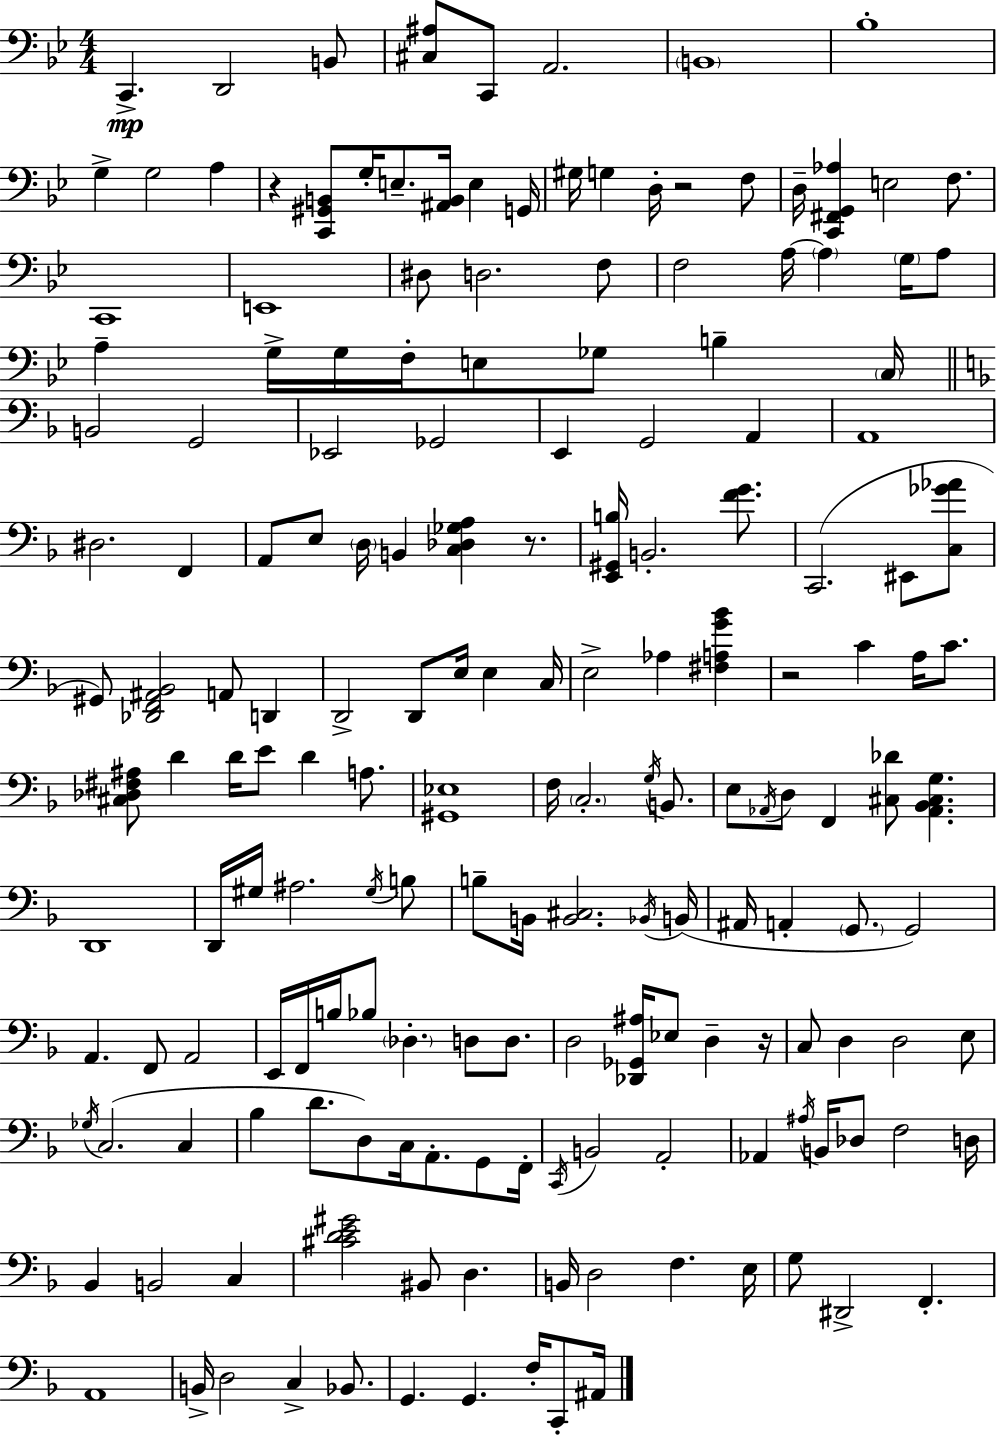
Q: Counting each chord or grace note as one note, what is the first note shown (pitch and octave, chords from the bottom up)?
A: C2